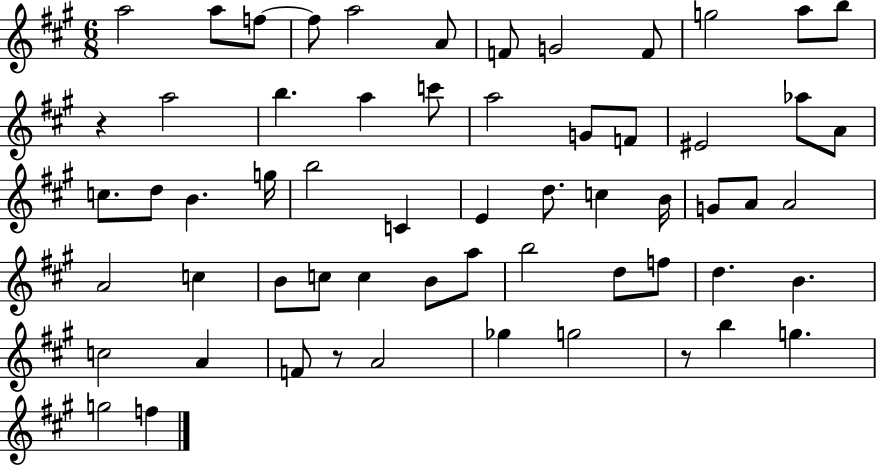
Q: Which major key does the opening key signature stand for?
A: A major